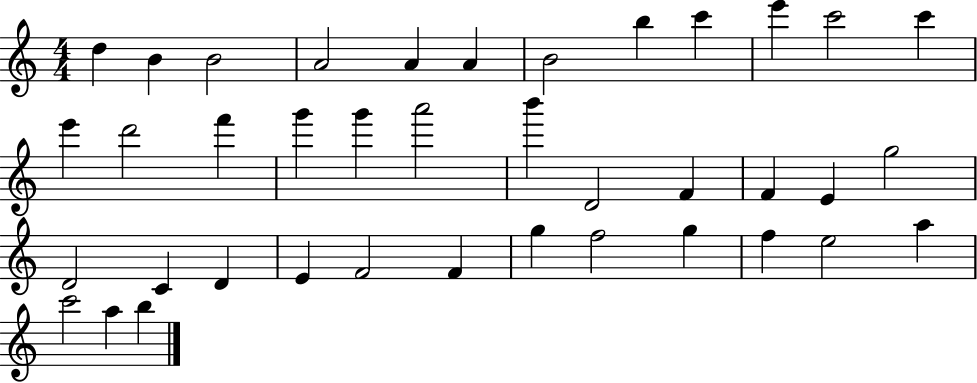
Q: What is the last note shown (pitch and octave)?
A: B5